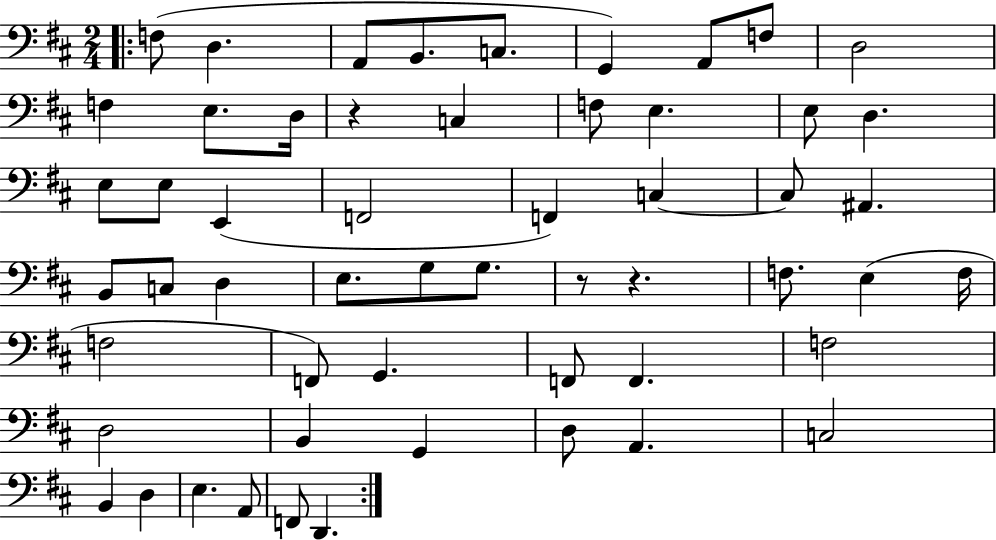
F3/e D3/q. A2/e B2/e. C3/e. G2/q A2/e F3/e D3/h F3/q E3/e. D3/s R/q C3/q F3/e E3/q. E3/e D3/q. E3/e E3/e E2/q F2/h F2/q C3/q C3/e A#2/q. B2/e C3/e D3/q E3/e. G3/e G3/e. R/e R/q. F3/e. E3/q F3/s F3/h F2/e G2/q. F2/e F2/q. F3/h D3/h B2/q G2/q D3/e A2/q. C3/h B2/q D3/q E3/q. A2/e F2/e D2/q.